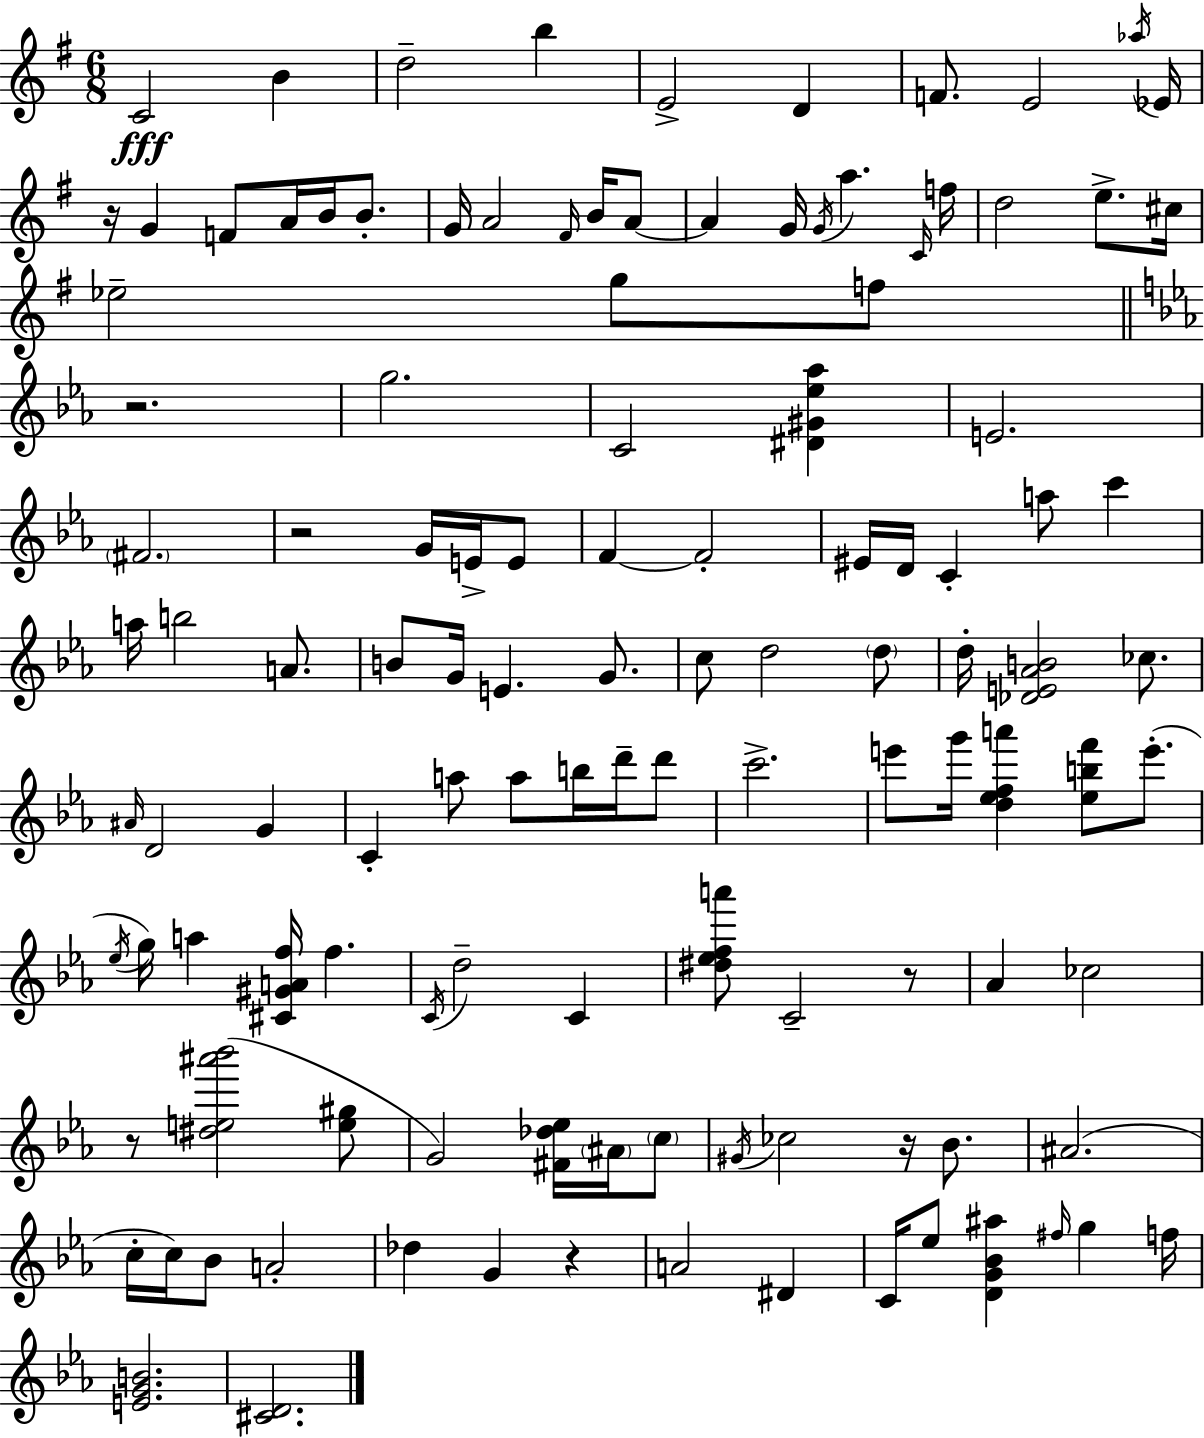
{
  \clef treble
  \numericTimeSignature
  \time 6/8
  \key g \major
  c'2\fff b'4 | d''2-- b''4 | e'2-> d'4 | f'8. e'2 \acciaccatura { aes''16 } ees'16 | \break r16 g'4 f'8 a'16 b'16 b'8.-. | g'16 a'2 \grace { fis'16 } b'16 a'8~ | a'4 g'16 \acciaccatura { g'16 } a''4. \grace { c'16 } f''16 | d''2 e''8.-> cis''16 | \break ees''2-- g''8 f''8 | \bar "||" \break \key ees \major r2. | g''2. | c'2 <dis' gis' ees'' aes''>4 | e'2. | \break \parenthesize fis'2. | r2 g'16 e'16-> e'8 | f'4~ f'2-. | eis'16 d'16 c'4-. a''8 c'''4 | \break a''16 b''2 a'8. | b'8 g'16 e'4. g'8. | c''8 d''2 \parenthesize d''8 | d''16-. <des' e' aes' b'>2 ces''8. | \break \grace { ais'16 } d'2 g'4 | c'4-. a''8 a''8 b''16 d'''16-- d'''8 | c'''2.-> | e'''8 g'''16 <d'' ees'' f'' a'''>4 <ees'' b'' f'''>8 e'''8.-.( | \break \acciaccatura { ees''16 } g''16) a''4 <cis' gis' a' f''>16 f''4. | \acciaccatura { c'16 } d''2-- c'4 | <dis'' ees'' f'' a'''>8 c'2-- r8 | aes'4 ces''2 | \break r8 <dis'' e'' ais''' bes'''>2( <e'' gis''>8 | g'2) <fis' des'' ees''>16 \parenthesize ais'16 \parenthesize c''8 | \acciaccatura { gis'16 } ces''2 r16 bes'8. | ais'2.( | \break c''16-. c''16) bes'8 a'2-. | des''4 g'4 r4 | a'2 dis'4 | c'16 ees''8 <d' g' bes' ais''>4 \grace { fis''16 } g''4 f''16 | \break <e' g' b'>2. | <cis' d'>2. | \bar "|."
}